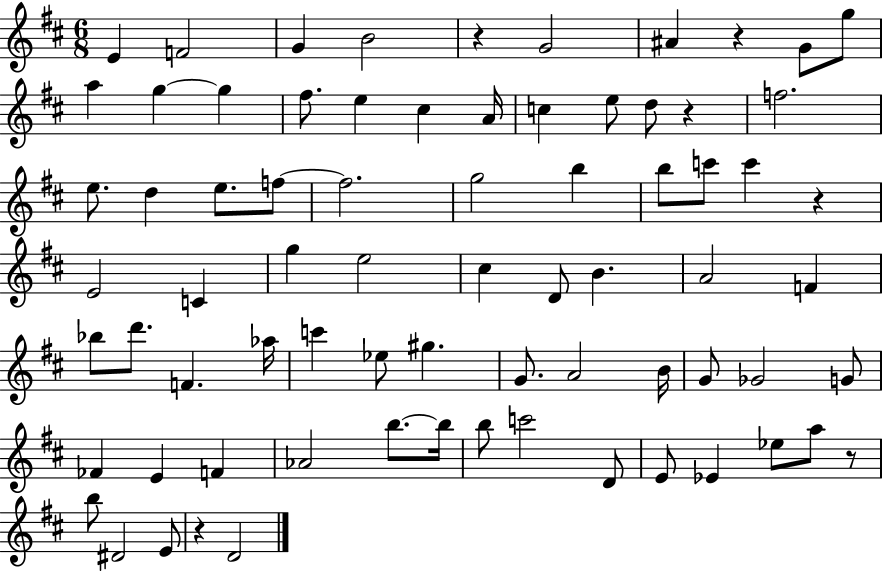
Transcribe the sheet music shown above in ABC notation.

X:1
T:
M:6/8
L:1/8
K:D
E2 =F4 | G2 B4 | z2 G4 | ^A2 z2 G g |
a2 g2- g2 | f3/2 e2 c2 A/2 | =c2 e d z2 | =f6 |
e3/2 d2 e3/2 =f- | =f6 | g4 b2 | b =c' =c'2 z2 |
E4 =C2 | g2 e4 | c2 D B3 | A4 =F2 |
_b d'3/2 =F3 _a/2 | =c'2 _e ^g3 | G3/2 A4 B/2 | G _G4 =G |
_F2 E2 =F2 | _A4 b3/2- b/2 | b =c'4 D | E _E2 _e a z |
b ^D4 E | z2 D4 |]